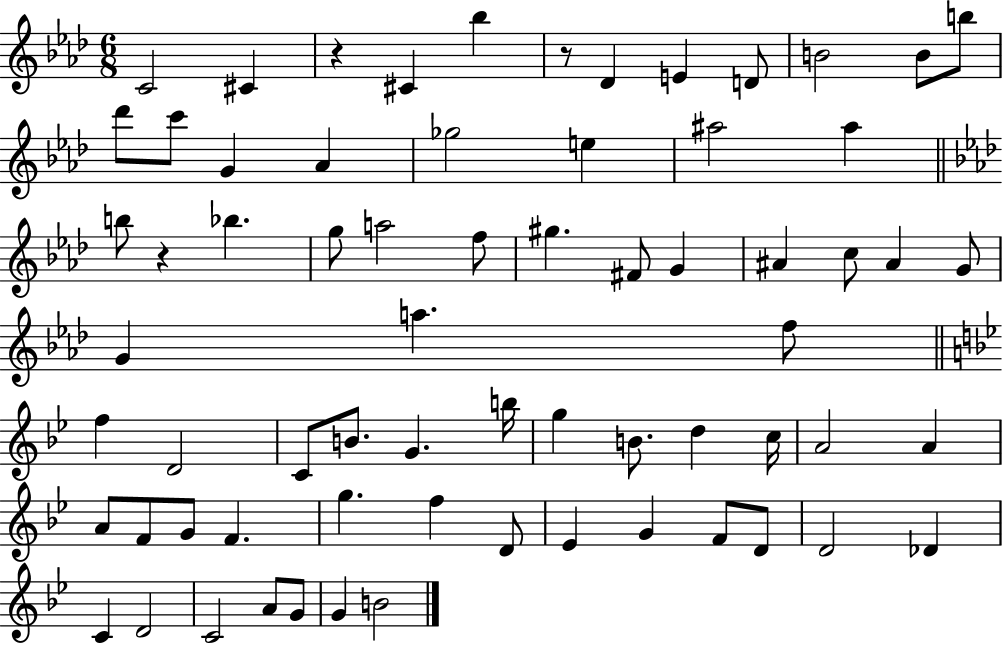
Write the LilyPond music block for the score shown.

{
  \clef treble
  \numericTimeSignature
  \time 6/8
  \key aes \major
  c'2 cis'4 | r4 cis'4 bes''4 | r8 des'4 e'4 d'8 | b'2 b'8 b''8 | \break des'''8 c'''8 g'4 aes'4 | ges''2 e''4 | ais''2 ais''4 | \bar "||" \break \key aes \major b''8 r4 bes''4. | g''8 a''2 f''8 | gis''4. fis'8 g'4 | ais'4 c''8 ais'4 g'8 | \break g'4 a''4. f''8 | \bar "||" \break \key bes \major f''4 d'2 | c'8 b'8. g'4. b''16 | g''4 b'8. d''4 c''16 | a'2 a'4 | \break a'8 f'8 g'8 f'4. | g''4. f''4 d'8 | ees'4 g'4 f'8 d'8 | d'2 des'4 | \break c'4 d'2 | c'2 a'8 g'8 | g'4 b'2 | \bar "|."
}